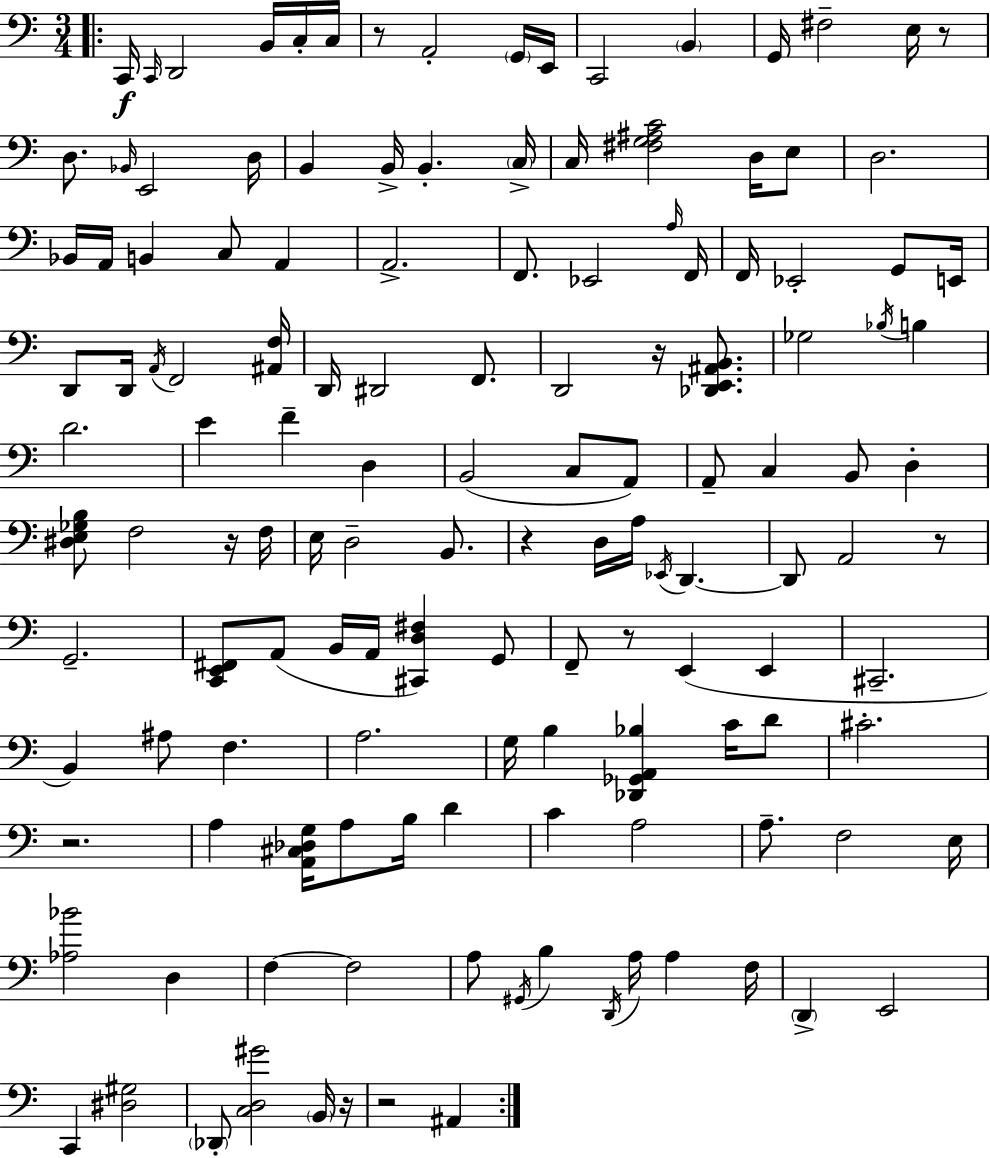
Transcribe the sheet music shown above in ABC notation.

X:1
T:
M:3/4
L:1/8
K:C clef=bass
|: !f!C,,/2 {C,,/2} D,,4 B,,/2 .C,/2 C,/2 | z .A,,4 G,,/2 E,,/2 | C,,4 B,,2 | G,,/2 !tenuto!^F,4 E,/2 z |
D,3/2 {_B,,/2} E,,4 D,/2 | B,,2 !accent!B,,/2 .B,,3 !accent!C,/2 | C,/2 [^F,G,^A,C]4 D,/2 E, | D,6 |
_B,,/2 A,,/2 =B,,2 C, A,,2 | !accent!A,,6 | F,,3/2 _E,,4 {A,/2} F,,/2 | F,,/2 ._E,,4 G,, =E,,/2 |
D,, D,,/2 {/A,,/2} F,,4 [^A,,F,]/2 | D,,/2 ^D,,4 F,,3/2 | D,,4 z/2 [_D,,E,,^A,,B,,]3/2 | _G,4 {/_B,/2} =B,2 |
D6 | E2 !tenuto!F2 D,2 | (B,,4 C, A,,) | !tenuto!A,, C,2 B,, .D,2 |
[^D,E,_G,B,] F,4 z/2 F,/2 | E,/2 !tenuto!D,4 B,,3/2 | z2 D,/2 A,/2 {/_E,,/2} D,,3- | D,, A,,4 z |
!tenuto!G,,6 | [C,,E,,^F,,] (A,, B,,/2 A,,/2 [^C,,D,^F,]2) G,, | !tenuto!F,, z (E,,2 E,,2 | !tenuto!^C,,6 |
B,,2) ^A, F,3 | A,6 | G,/2 B,2 [_D,,_G,,A,,_B,]2 C/2 =D | .^C6 |
z6 | A,2 [A,,^C,_D,G,]/2 A, B,/2 =D2 | C2 A,4 | !tenuto!A,3/2 F,4 E,/2 |
[_A,_B]4 D,2 | F,2- F,4 | A, {/^G,,/2} B,2 {/D,,/2} A,/2 A,2 F,/2 | !accent!D,,2 E,,4 |
C,,2 [^D,^G,]4 | ._D,, [C,=D,^G]4 B,,/2 z/2 | z4 ^A,,2 :|